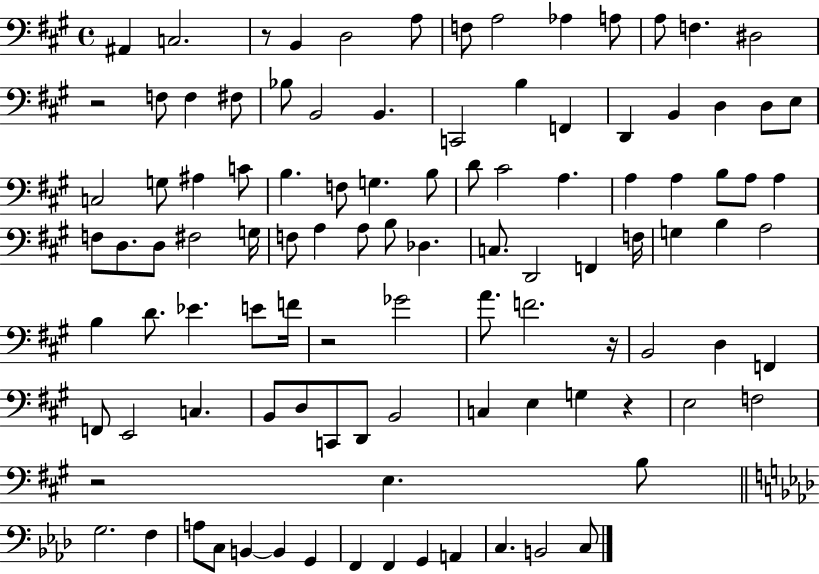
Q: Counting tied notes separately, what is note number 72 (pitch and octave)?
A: E2